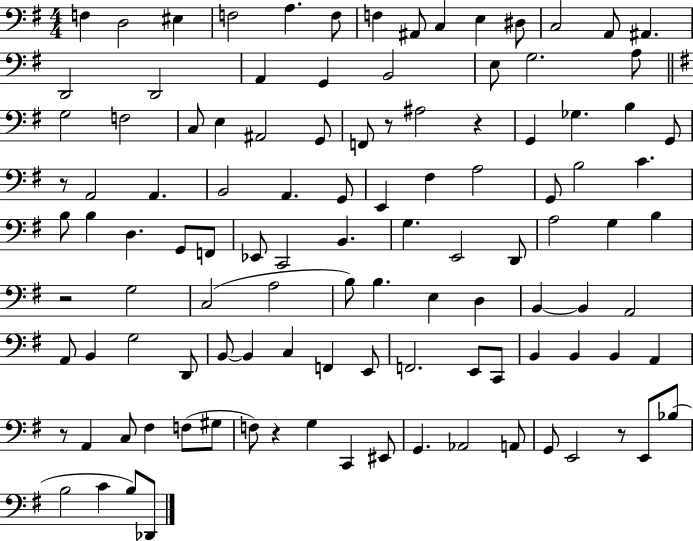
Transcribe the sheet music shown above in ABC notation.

X:1
T:
M:4/4
L:1/8
K:G clef=bass
=F,2 D,4 ^E,2 | =F,4 A,3 =F, | =F,2 ^A,, C,2 E,2 ^D, | C,4 A,, ^A,,3 |
D,,4 D,,4 | A,,2 G,,2 B,,4 | E, G,6 A, ||
K:G clef=bass
G,4 =F,4 | C, E,2 ^A,,4 G,, | =F,, z ^A,4 z2 | G,,2 _G,3 B,2 =G,, |
z A,,4 A,,3 | B,,4 A,,3 G,, | E,,2 F,2 A,4 | G,, B,4 C3 |
B, B,2 D,3 G,, =F,, | _E,, C,,4 B,,3 | G,3 E,,4 D,, | A,4 G,2 B,2 |
z4 G,4 | (C,4 A,4 | B,) B,3 E,2 D,2 | B,,2- B,,2 A,,4 |
A,, B,,2 G,4 D,, | B,,- B,,2 C,2 =F,,2 E,, | =F,,6 E,, C,, | B,,2 B,,2 B,,2 A,,2 |
z A,,2 C, F,2 (=F, ^G, | =F,) z2 G,2 C,,2 ^E,, | G,,3 _A,,4 =A,, | G,, E,,4 z E,, (_B, |
B,4 C2 B,) _D,, |]